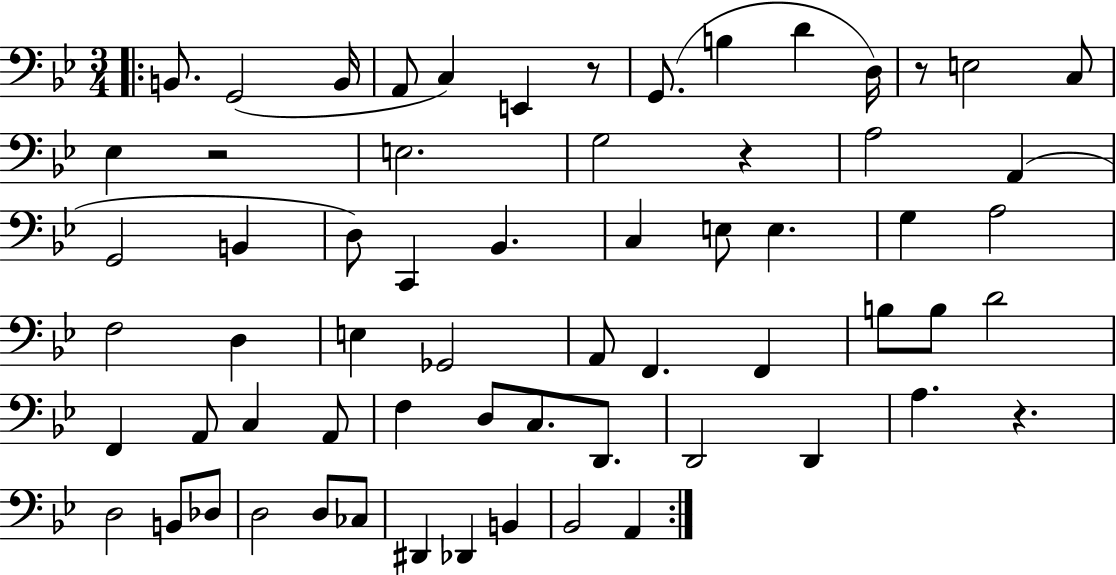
{
  \clef bass
  \numericTimeSignature
  \time 3/4
  \key bes \major
  \repeat volta 2 { \bar ".|:" b,8. g,2( b,16 | a,8 c4) e,4 r8 | g,8.( b4 d'4 d16) | r8 e2 c8 | \break ees4 r2 | e2. | g2 r4 | a2 a,4( | \break g,2 b,4 | d8) c,4 bes,4. | c4 e8 e4. | g4 a2 | \break f2 d4 | e4 ges,2 | a,8 f,4. f,4 | b8 b8 d'2 | \break f,4 a,8 c4 a,8 | f4 d8 c8. d,8. | d,2 d,4 | a4. r4. | \break d2 b,8 des8 | d2 d8 ces8 | dis,4 des,4 b,4 | bes,2 a,4 | \break }
}